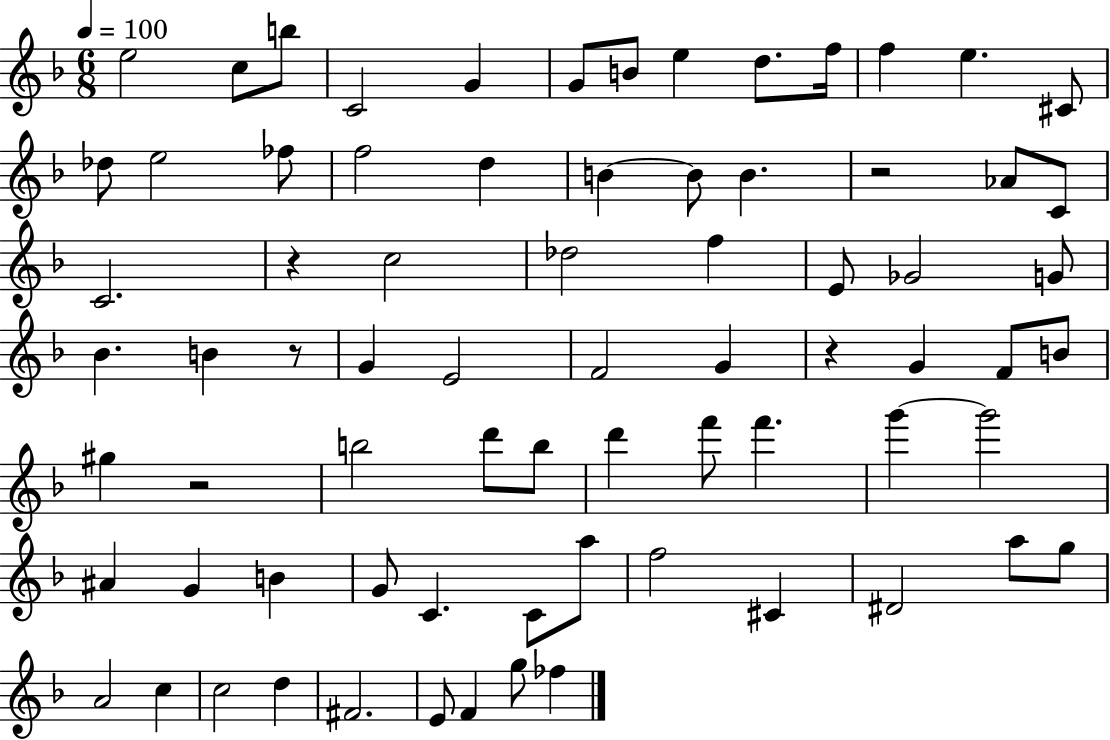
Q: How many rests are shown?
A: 5